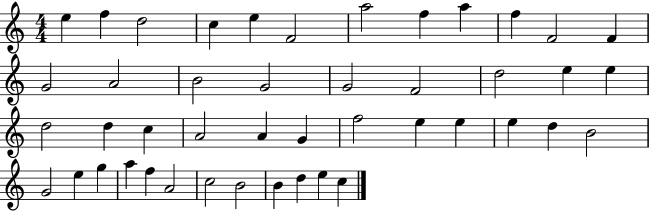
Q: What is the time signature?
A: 4/4